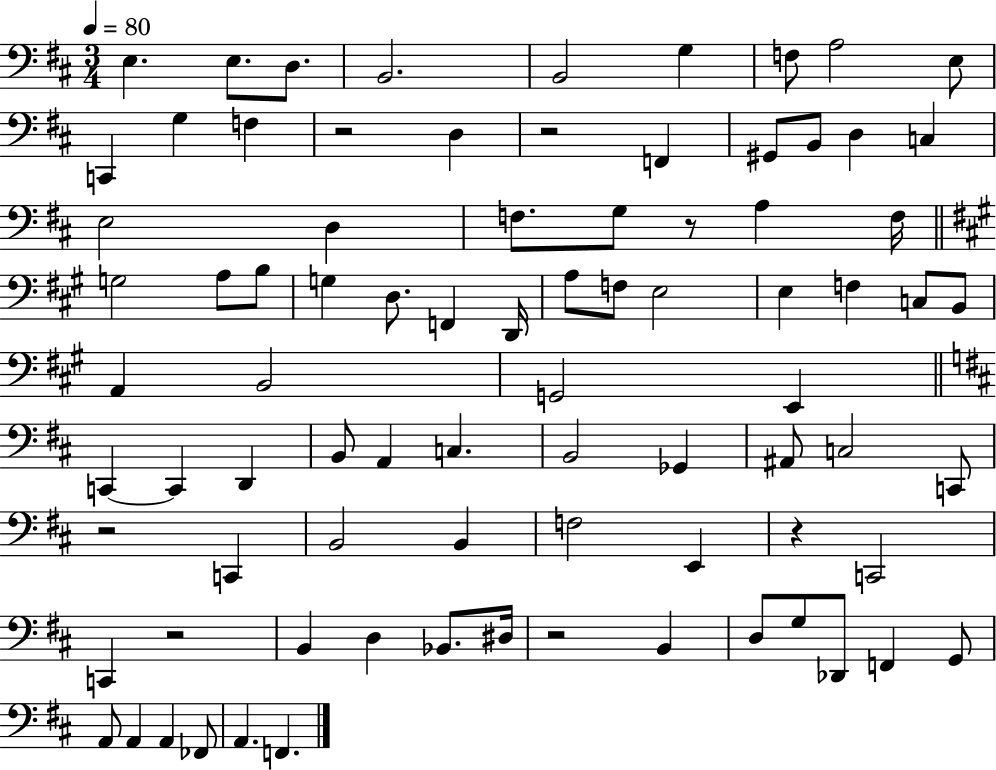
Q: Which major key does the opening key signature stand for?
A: D major